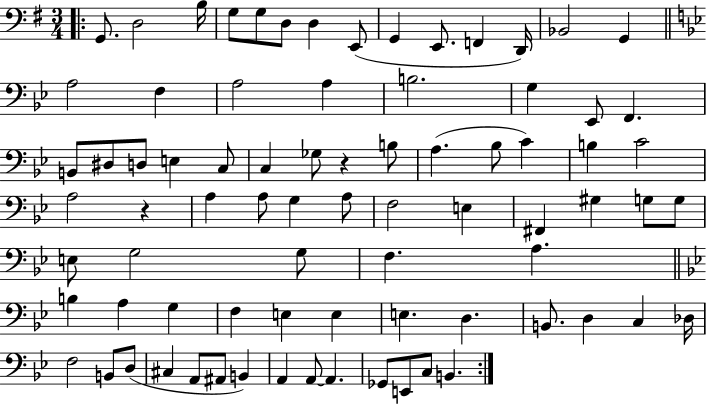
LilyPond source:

{
  \clef bass
  \numericTimeSignature
  \time 3/4
  \key g \major
  \repeat volta 2 { \bar ".|:" g,8. d2 b16 | g8 g8 d8 d4 e,8( | g,4 e,8. f,4 d,16) | bes,2 g,4 | \break \bar "||" \break \key g \minor a2 f4 | a2 a4 | b2. | g4 ees,8 f,4. | \break b,8 dis8 d8 e4 c8 | c4 ges8 r4 b8 | a4.( bes8 c'4) | b4 c'2 | \break a2 r4 | a4 a8 g4 a8 | f2 e4 | fis,4 gis4 g8 g8 | \break e8 g2 g8 | f4. a4. | \bar "||" \break \key bes \major b4 a4 g4 | f4 e4 e4 | e4. d4. | b,8. d4 c4 des16 | \break f2 b,8 d8( | cis4 a,8 ais,8 b,4) | a,4 a,8~ a,4. | ges,8 e,8 c8 b,4. | \break }
}